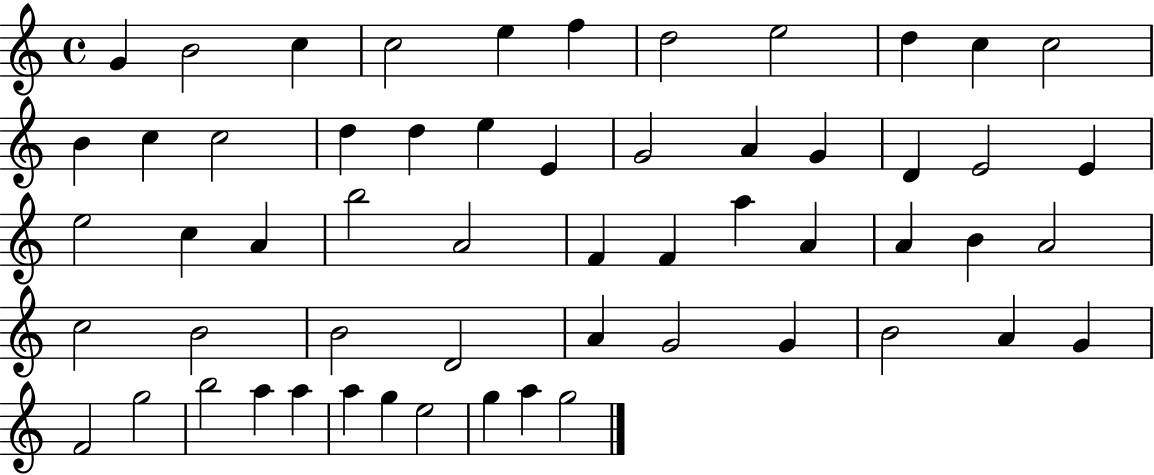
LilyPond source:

{
  \clef treble
  \time 4/4
  \defaultTimeSignature
  \key c \major
  g'4 b'2 c''4 | c''2 e''4 f''4 | d''2 e''2 | d''4 c''4 c''2 | \break b'4 c''4 c''2 | d''4 d''4 e''4 e'4 | g'2 a'4 g'4 | d'4 e'2 e'4 | \break e''2 c''4 a'4 | b''2 a'2 | f'4 f'4 a''4 a'4 | a'4 b'4 a'2 | \break c''2 b'2 | b'2 d'2 | a'4 g'2 g'4 | b'2 a'4 g'4 | \break f'2 g''2 | b''2 a''4 a''4 | a''4 g''4 e''2 | g''4 a''4 g''2 | \break \bar "|."
}